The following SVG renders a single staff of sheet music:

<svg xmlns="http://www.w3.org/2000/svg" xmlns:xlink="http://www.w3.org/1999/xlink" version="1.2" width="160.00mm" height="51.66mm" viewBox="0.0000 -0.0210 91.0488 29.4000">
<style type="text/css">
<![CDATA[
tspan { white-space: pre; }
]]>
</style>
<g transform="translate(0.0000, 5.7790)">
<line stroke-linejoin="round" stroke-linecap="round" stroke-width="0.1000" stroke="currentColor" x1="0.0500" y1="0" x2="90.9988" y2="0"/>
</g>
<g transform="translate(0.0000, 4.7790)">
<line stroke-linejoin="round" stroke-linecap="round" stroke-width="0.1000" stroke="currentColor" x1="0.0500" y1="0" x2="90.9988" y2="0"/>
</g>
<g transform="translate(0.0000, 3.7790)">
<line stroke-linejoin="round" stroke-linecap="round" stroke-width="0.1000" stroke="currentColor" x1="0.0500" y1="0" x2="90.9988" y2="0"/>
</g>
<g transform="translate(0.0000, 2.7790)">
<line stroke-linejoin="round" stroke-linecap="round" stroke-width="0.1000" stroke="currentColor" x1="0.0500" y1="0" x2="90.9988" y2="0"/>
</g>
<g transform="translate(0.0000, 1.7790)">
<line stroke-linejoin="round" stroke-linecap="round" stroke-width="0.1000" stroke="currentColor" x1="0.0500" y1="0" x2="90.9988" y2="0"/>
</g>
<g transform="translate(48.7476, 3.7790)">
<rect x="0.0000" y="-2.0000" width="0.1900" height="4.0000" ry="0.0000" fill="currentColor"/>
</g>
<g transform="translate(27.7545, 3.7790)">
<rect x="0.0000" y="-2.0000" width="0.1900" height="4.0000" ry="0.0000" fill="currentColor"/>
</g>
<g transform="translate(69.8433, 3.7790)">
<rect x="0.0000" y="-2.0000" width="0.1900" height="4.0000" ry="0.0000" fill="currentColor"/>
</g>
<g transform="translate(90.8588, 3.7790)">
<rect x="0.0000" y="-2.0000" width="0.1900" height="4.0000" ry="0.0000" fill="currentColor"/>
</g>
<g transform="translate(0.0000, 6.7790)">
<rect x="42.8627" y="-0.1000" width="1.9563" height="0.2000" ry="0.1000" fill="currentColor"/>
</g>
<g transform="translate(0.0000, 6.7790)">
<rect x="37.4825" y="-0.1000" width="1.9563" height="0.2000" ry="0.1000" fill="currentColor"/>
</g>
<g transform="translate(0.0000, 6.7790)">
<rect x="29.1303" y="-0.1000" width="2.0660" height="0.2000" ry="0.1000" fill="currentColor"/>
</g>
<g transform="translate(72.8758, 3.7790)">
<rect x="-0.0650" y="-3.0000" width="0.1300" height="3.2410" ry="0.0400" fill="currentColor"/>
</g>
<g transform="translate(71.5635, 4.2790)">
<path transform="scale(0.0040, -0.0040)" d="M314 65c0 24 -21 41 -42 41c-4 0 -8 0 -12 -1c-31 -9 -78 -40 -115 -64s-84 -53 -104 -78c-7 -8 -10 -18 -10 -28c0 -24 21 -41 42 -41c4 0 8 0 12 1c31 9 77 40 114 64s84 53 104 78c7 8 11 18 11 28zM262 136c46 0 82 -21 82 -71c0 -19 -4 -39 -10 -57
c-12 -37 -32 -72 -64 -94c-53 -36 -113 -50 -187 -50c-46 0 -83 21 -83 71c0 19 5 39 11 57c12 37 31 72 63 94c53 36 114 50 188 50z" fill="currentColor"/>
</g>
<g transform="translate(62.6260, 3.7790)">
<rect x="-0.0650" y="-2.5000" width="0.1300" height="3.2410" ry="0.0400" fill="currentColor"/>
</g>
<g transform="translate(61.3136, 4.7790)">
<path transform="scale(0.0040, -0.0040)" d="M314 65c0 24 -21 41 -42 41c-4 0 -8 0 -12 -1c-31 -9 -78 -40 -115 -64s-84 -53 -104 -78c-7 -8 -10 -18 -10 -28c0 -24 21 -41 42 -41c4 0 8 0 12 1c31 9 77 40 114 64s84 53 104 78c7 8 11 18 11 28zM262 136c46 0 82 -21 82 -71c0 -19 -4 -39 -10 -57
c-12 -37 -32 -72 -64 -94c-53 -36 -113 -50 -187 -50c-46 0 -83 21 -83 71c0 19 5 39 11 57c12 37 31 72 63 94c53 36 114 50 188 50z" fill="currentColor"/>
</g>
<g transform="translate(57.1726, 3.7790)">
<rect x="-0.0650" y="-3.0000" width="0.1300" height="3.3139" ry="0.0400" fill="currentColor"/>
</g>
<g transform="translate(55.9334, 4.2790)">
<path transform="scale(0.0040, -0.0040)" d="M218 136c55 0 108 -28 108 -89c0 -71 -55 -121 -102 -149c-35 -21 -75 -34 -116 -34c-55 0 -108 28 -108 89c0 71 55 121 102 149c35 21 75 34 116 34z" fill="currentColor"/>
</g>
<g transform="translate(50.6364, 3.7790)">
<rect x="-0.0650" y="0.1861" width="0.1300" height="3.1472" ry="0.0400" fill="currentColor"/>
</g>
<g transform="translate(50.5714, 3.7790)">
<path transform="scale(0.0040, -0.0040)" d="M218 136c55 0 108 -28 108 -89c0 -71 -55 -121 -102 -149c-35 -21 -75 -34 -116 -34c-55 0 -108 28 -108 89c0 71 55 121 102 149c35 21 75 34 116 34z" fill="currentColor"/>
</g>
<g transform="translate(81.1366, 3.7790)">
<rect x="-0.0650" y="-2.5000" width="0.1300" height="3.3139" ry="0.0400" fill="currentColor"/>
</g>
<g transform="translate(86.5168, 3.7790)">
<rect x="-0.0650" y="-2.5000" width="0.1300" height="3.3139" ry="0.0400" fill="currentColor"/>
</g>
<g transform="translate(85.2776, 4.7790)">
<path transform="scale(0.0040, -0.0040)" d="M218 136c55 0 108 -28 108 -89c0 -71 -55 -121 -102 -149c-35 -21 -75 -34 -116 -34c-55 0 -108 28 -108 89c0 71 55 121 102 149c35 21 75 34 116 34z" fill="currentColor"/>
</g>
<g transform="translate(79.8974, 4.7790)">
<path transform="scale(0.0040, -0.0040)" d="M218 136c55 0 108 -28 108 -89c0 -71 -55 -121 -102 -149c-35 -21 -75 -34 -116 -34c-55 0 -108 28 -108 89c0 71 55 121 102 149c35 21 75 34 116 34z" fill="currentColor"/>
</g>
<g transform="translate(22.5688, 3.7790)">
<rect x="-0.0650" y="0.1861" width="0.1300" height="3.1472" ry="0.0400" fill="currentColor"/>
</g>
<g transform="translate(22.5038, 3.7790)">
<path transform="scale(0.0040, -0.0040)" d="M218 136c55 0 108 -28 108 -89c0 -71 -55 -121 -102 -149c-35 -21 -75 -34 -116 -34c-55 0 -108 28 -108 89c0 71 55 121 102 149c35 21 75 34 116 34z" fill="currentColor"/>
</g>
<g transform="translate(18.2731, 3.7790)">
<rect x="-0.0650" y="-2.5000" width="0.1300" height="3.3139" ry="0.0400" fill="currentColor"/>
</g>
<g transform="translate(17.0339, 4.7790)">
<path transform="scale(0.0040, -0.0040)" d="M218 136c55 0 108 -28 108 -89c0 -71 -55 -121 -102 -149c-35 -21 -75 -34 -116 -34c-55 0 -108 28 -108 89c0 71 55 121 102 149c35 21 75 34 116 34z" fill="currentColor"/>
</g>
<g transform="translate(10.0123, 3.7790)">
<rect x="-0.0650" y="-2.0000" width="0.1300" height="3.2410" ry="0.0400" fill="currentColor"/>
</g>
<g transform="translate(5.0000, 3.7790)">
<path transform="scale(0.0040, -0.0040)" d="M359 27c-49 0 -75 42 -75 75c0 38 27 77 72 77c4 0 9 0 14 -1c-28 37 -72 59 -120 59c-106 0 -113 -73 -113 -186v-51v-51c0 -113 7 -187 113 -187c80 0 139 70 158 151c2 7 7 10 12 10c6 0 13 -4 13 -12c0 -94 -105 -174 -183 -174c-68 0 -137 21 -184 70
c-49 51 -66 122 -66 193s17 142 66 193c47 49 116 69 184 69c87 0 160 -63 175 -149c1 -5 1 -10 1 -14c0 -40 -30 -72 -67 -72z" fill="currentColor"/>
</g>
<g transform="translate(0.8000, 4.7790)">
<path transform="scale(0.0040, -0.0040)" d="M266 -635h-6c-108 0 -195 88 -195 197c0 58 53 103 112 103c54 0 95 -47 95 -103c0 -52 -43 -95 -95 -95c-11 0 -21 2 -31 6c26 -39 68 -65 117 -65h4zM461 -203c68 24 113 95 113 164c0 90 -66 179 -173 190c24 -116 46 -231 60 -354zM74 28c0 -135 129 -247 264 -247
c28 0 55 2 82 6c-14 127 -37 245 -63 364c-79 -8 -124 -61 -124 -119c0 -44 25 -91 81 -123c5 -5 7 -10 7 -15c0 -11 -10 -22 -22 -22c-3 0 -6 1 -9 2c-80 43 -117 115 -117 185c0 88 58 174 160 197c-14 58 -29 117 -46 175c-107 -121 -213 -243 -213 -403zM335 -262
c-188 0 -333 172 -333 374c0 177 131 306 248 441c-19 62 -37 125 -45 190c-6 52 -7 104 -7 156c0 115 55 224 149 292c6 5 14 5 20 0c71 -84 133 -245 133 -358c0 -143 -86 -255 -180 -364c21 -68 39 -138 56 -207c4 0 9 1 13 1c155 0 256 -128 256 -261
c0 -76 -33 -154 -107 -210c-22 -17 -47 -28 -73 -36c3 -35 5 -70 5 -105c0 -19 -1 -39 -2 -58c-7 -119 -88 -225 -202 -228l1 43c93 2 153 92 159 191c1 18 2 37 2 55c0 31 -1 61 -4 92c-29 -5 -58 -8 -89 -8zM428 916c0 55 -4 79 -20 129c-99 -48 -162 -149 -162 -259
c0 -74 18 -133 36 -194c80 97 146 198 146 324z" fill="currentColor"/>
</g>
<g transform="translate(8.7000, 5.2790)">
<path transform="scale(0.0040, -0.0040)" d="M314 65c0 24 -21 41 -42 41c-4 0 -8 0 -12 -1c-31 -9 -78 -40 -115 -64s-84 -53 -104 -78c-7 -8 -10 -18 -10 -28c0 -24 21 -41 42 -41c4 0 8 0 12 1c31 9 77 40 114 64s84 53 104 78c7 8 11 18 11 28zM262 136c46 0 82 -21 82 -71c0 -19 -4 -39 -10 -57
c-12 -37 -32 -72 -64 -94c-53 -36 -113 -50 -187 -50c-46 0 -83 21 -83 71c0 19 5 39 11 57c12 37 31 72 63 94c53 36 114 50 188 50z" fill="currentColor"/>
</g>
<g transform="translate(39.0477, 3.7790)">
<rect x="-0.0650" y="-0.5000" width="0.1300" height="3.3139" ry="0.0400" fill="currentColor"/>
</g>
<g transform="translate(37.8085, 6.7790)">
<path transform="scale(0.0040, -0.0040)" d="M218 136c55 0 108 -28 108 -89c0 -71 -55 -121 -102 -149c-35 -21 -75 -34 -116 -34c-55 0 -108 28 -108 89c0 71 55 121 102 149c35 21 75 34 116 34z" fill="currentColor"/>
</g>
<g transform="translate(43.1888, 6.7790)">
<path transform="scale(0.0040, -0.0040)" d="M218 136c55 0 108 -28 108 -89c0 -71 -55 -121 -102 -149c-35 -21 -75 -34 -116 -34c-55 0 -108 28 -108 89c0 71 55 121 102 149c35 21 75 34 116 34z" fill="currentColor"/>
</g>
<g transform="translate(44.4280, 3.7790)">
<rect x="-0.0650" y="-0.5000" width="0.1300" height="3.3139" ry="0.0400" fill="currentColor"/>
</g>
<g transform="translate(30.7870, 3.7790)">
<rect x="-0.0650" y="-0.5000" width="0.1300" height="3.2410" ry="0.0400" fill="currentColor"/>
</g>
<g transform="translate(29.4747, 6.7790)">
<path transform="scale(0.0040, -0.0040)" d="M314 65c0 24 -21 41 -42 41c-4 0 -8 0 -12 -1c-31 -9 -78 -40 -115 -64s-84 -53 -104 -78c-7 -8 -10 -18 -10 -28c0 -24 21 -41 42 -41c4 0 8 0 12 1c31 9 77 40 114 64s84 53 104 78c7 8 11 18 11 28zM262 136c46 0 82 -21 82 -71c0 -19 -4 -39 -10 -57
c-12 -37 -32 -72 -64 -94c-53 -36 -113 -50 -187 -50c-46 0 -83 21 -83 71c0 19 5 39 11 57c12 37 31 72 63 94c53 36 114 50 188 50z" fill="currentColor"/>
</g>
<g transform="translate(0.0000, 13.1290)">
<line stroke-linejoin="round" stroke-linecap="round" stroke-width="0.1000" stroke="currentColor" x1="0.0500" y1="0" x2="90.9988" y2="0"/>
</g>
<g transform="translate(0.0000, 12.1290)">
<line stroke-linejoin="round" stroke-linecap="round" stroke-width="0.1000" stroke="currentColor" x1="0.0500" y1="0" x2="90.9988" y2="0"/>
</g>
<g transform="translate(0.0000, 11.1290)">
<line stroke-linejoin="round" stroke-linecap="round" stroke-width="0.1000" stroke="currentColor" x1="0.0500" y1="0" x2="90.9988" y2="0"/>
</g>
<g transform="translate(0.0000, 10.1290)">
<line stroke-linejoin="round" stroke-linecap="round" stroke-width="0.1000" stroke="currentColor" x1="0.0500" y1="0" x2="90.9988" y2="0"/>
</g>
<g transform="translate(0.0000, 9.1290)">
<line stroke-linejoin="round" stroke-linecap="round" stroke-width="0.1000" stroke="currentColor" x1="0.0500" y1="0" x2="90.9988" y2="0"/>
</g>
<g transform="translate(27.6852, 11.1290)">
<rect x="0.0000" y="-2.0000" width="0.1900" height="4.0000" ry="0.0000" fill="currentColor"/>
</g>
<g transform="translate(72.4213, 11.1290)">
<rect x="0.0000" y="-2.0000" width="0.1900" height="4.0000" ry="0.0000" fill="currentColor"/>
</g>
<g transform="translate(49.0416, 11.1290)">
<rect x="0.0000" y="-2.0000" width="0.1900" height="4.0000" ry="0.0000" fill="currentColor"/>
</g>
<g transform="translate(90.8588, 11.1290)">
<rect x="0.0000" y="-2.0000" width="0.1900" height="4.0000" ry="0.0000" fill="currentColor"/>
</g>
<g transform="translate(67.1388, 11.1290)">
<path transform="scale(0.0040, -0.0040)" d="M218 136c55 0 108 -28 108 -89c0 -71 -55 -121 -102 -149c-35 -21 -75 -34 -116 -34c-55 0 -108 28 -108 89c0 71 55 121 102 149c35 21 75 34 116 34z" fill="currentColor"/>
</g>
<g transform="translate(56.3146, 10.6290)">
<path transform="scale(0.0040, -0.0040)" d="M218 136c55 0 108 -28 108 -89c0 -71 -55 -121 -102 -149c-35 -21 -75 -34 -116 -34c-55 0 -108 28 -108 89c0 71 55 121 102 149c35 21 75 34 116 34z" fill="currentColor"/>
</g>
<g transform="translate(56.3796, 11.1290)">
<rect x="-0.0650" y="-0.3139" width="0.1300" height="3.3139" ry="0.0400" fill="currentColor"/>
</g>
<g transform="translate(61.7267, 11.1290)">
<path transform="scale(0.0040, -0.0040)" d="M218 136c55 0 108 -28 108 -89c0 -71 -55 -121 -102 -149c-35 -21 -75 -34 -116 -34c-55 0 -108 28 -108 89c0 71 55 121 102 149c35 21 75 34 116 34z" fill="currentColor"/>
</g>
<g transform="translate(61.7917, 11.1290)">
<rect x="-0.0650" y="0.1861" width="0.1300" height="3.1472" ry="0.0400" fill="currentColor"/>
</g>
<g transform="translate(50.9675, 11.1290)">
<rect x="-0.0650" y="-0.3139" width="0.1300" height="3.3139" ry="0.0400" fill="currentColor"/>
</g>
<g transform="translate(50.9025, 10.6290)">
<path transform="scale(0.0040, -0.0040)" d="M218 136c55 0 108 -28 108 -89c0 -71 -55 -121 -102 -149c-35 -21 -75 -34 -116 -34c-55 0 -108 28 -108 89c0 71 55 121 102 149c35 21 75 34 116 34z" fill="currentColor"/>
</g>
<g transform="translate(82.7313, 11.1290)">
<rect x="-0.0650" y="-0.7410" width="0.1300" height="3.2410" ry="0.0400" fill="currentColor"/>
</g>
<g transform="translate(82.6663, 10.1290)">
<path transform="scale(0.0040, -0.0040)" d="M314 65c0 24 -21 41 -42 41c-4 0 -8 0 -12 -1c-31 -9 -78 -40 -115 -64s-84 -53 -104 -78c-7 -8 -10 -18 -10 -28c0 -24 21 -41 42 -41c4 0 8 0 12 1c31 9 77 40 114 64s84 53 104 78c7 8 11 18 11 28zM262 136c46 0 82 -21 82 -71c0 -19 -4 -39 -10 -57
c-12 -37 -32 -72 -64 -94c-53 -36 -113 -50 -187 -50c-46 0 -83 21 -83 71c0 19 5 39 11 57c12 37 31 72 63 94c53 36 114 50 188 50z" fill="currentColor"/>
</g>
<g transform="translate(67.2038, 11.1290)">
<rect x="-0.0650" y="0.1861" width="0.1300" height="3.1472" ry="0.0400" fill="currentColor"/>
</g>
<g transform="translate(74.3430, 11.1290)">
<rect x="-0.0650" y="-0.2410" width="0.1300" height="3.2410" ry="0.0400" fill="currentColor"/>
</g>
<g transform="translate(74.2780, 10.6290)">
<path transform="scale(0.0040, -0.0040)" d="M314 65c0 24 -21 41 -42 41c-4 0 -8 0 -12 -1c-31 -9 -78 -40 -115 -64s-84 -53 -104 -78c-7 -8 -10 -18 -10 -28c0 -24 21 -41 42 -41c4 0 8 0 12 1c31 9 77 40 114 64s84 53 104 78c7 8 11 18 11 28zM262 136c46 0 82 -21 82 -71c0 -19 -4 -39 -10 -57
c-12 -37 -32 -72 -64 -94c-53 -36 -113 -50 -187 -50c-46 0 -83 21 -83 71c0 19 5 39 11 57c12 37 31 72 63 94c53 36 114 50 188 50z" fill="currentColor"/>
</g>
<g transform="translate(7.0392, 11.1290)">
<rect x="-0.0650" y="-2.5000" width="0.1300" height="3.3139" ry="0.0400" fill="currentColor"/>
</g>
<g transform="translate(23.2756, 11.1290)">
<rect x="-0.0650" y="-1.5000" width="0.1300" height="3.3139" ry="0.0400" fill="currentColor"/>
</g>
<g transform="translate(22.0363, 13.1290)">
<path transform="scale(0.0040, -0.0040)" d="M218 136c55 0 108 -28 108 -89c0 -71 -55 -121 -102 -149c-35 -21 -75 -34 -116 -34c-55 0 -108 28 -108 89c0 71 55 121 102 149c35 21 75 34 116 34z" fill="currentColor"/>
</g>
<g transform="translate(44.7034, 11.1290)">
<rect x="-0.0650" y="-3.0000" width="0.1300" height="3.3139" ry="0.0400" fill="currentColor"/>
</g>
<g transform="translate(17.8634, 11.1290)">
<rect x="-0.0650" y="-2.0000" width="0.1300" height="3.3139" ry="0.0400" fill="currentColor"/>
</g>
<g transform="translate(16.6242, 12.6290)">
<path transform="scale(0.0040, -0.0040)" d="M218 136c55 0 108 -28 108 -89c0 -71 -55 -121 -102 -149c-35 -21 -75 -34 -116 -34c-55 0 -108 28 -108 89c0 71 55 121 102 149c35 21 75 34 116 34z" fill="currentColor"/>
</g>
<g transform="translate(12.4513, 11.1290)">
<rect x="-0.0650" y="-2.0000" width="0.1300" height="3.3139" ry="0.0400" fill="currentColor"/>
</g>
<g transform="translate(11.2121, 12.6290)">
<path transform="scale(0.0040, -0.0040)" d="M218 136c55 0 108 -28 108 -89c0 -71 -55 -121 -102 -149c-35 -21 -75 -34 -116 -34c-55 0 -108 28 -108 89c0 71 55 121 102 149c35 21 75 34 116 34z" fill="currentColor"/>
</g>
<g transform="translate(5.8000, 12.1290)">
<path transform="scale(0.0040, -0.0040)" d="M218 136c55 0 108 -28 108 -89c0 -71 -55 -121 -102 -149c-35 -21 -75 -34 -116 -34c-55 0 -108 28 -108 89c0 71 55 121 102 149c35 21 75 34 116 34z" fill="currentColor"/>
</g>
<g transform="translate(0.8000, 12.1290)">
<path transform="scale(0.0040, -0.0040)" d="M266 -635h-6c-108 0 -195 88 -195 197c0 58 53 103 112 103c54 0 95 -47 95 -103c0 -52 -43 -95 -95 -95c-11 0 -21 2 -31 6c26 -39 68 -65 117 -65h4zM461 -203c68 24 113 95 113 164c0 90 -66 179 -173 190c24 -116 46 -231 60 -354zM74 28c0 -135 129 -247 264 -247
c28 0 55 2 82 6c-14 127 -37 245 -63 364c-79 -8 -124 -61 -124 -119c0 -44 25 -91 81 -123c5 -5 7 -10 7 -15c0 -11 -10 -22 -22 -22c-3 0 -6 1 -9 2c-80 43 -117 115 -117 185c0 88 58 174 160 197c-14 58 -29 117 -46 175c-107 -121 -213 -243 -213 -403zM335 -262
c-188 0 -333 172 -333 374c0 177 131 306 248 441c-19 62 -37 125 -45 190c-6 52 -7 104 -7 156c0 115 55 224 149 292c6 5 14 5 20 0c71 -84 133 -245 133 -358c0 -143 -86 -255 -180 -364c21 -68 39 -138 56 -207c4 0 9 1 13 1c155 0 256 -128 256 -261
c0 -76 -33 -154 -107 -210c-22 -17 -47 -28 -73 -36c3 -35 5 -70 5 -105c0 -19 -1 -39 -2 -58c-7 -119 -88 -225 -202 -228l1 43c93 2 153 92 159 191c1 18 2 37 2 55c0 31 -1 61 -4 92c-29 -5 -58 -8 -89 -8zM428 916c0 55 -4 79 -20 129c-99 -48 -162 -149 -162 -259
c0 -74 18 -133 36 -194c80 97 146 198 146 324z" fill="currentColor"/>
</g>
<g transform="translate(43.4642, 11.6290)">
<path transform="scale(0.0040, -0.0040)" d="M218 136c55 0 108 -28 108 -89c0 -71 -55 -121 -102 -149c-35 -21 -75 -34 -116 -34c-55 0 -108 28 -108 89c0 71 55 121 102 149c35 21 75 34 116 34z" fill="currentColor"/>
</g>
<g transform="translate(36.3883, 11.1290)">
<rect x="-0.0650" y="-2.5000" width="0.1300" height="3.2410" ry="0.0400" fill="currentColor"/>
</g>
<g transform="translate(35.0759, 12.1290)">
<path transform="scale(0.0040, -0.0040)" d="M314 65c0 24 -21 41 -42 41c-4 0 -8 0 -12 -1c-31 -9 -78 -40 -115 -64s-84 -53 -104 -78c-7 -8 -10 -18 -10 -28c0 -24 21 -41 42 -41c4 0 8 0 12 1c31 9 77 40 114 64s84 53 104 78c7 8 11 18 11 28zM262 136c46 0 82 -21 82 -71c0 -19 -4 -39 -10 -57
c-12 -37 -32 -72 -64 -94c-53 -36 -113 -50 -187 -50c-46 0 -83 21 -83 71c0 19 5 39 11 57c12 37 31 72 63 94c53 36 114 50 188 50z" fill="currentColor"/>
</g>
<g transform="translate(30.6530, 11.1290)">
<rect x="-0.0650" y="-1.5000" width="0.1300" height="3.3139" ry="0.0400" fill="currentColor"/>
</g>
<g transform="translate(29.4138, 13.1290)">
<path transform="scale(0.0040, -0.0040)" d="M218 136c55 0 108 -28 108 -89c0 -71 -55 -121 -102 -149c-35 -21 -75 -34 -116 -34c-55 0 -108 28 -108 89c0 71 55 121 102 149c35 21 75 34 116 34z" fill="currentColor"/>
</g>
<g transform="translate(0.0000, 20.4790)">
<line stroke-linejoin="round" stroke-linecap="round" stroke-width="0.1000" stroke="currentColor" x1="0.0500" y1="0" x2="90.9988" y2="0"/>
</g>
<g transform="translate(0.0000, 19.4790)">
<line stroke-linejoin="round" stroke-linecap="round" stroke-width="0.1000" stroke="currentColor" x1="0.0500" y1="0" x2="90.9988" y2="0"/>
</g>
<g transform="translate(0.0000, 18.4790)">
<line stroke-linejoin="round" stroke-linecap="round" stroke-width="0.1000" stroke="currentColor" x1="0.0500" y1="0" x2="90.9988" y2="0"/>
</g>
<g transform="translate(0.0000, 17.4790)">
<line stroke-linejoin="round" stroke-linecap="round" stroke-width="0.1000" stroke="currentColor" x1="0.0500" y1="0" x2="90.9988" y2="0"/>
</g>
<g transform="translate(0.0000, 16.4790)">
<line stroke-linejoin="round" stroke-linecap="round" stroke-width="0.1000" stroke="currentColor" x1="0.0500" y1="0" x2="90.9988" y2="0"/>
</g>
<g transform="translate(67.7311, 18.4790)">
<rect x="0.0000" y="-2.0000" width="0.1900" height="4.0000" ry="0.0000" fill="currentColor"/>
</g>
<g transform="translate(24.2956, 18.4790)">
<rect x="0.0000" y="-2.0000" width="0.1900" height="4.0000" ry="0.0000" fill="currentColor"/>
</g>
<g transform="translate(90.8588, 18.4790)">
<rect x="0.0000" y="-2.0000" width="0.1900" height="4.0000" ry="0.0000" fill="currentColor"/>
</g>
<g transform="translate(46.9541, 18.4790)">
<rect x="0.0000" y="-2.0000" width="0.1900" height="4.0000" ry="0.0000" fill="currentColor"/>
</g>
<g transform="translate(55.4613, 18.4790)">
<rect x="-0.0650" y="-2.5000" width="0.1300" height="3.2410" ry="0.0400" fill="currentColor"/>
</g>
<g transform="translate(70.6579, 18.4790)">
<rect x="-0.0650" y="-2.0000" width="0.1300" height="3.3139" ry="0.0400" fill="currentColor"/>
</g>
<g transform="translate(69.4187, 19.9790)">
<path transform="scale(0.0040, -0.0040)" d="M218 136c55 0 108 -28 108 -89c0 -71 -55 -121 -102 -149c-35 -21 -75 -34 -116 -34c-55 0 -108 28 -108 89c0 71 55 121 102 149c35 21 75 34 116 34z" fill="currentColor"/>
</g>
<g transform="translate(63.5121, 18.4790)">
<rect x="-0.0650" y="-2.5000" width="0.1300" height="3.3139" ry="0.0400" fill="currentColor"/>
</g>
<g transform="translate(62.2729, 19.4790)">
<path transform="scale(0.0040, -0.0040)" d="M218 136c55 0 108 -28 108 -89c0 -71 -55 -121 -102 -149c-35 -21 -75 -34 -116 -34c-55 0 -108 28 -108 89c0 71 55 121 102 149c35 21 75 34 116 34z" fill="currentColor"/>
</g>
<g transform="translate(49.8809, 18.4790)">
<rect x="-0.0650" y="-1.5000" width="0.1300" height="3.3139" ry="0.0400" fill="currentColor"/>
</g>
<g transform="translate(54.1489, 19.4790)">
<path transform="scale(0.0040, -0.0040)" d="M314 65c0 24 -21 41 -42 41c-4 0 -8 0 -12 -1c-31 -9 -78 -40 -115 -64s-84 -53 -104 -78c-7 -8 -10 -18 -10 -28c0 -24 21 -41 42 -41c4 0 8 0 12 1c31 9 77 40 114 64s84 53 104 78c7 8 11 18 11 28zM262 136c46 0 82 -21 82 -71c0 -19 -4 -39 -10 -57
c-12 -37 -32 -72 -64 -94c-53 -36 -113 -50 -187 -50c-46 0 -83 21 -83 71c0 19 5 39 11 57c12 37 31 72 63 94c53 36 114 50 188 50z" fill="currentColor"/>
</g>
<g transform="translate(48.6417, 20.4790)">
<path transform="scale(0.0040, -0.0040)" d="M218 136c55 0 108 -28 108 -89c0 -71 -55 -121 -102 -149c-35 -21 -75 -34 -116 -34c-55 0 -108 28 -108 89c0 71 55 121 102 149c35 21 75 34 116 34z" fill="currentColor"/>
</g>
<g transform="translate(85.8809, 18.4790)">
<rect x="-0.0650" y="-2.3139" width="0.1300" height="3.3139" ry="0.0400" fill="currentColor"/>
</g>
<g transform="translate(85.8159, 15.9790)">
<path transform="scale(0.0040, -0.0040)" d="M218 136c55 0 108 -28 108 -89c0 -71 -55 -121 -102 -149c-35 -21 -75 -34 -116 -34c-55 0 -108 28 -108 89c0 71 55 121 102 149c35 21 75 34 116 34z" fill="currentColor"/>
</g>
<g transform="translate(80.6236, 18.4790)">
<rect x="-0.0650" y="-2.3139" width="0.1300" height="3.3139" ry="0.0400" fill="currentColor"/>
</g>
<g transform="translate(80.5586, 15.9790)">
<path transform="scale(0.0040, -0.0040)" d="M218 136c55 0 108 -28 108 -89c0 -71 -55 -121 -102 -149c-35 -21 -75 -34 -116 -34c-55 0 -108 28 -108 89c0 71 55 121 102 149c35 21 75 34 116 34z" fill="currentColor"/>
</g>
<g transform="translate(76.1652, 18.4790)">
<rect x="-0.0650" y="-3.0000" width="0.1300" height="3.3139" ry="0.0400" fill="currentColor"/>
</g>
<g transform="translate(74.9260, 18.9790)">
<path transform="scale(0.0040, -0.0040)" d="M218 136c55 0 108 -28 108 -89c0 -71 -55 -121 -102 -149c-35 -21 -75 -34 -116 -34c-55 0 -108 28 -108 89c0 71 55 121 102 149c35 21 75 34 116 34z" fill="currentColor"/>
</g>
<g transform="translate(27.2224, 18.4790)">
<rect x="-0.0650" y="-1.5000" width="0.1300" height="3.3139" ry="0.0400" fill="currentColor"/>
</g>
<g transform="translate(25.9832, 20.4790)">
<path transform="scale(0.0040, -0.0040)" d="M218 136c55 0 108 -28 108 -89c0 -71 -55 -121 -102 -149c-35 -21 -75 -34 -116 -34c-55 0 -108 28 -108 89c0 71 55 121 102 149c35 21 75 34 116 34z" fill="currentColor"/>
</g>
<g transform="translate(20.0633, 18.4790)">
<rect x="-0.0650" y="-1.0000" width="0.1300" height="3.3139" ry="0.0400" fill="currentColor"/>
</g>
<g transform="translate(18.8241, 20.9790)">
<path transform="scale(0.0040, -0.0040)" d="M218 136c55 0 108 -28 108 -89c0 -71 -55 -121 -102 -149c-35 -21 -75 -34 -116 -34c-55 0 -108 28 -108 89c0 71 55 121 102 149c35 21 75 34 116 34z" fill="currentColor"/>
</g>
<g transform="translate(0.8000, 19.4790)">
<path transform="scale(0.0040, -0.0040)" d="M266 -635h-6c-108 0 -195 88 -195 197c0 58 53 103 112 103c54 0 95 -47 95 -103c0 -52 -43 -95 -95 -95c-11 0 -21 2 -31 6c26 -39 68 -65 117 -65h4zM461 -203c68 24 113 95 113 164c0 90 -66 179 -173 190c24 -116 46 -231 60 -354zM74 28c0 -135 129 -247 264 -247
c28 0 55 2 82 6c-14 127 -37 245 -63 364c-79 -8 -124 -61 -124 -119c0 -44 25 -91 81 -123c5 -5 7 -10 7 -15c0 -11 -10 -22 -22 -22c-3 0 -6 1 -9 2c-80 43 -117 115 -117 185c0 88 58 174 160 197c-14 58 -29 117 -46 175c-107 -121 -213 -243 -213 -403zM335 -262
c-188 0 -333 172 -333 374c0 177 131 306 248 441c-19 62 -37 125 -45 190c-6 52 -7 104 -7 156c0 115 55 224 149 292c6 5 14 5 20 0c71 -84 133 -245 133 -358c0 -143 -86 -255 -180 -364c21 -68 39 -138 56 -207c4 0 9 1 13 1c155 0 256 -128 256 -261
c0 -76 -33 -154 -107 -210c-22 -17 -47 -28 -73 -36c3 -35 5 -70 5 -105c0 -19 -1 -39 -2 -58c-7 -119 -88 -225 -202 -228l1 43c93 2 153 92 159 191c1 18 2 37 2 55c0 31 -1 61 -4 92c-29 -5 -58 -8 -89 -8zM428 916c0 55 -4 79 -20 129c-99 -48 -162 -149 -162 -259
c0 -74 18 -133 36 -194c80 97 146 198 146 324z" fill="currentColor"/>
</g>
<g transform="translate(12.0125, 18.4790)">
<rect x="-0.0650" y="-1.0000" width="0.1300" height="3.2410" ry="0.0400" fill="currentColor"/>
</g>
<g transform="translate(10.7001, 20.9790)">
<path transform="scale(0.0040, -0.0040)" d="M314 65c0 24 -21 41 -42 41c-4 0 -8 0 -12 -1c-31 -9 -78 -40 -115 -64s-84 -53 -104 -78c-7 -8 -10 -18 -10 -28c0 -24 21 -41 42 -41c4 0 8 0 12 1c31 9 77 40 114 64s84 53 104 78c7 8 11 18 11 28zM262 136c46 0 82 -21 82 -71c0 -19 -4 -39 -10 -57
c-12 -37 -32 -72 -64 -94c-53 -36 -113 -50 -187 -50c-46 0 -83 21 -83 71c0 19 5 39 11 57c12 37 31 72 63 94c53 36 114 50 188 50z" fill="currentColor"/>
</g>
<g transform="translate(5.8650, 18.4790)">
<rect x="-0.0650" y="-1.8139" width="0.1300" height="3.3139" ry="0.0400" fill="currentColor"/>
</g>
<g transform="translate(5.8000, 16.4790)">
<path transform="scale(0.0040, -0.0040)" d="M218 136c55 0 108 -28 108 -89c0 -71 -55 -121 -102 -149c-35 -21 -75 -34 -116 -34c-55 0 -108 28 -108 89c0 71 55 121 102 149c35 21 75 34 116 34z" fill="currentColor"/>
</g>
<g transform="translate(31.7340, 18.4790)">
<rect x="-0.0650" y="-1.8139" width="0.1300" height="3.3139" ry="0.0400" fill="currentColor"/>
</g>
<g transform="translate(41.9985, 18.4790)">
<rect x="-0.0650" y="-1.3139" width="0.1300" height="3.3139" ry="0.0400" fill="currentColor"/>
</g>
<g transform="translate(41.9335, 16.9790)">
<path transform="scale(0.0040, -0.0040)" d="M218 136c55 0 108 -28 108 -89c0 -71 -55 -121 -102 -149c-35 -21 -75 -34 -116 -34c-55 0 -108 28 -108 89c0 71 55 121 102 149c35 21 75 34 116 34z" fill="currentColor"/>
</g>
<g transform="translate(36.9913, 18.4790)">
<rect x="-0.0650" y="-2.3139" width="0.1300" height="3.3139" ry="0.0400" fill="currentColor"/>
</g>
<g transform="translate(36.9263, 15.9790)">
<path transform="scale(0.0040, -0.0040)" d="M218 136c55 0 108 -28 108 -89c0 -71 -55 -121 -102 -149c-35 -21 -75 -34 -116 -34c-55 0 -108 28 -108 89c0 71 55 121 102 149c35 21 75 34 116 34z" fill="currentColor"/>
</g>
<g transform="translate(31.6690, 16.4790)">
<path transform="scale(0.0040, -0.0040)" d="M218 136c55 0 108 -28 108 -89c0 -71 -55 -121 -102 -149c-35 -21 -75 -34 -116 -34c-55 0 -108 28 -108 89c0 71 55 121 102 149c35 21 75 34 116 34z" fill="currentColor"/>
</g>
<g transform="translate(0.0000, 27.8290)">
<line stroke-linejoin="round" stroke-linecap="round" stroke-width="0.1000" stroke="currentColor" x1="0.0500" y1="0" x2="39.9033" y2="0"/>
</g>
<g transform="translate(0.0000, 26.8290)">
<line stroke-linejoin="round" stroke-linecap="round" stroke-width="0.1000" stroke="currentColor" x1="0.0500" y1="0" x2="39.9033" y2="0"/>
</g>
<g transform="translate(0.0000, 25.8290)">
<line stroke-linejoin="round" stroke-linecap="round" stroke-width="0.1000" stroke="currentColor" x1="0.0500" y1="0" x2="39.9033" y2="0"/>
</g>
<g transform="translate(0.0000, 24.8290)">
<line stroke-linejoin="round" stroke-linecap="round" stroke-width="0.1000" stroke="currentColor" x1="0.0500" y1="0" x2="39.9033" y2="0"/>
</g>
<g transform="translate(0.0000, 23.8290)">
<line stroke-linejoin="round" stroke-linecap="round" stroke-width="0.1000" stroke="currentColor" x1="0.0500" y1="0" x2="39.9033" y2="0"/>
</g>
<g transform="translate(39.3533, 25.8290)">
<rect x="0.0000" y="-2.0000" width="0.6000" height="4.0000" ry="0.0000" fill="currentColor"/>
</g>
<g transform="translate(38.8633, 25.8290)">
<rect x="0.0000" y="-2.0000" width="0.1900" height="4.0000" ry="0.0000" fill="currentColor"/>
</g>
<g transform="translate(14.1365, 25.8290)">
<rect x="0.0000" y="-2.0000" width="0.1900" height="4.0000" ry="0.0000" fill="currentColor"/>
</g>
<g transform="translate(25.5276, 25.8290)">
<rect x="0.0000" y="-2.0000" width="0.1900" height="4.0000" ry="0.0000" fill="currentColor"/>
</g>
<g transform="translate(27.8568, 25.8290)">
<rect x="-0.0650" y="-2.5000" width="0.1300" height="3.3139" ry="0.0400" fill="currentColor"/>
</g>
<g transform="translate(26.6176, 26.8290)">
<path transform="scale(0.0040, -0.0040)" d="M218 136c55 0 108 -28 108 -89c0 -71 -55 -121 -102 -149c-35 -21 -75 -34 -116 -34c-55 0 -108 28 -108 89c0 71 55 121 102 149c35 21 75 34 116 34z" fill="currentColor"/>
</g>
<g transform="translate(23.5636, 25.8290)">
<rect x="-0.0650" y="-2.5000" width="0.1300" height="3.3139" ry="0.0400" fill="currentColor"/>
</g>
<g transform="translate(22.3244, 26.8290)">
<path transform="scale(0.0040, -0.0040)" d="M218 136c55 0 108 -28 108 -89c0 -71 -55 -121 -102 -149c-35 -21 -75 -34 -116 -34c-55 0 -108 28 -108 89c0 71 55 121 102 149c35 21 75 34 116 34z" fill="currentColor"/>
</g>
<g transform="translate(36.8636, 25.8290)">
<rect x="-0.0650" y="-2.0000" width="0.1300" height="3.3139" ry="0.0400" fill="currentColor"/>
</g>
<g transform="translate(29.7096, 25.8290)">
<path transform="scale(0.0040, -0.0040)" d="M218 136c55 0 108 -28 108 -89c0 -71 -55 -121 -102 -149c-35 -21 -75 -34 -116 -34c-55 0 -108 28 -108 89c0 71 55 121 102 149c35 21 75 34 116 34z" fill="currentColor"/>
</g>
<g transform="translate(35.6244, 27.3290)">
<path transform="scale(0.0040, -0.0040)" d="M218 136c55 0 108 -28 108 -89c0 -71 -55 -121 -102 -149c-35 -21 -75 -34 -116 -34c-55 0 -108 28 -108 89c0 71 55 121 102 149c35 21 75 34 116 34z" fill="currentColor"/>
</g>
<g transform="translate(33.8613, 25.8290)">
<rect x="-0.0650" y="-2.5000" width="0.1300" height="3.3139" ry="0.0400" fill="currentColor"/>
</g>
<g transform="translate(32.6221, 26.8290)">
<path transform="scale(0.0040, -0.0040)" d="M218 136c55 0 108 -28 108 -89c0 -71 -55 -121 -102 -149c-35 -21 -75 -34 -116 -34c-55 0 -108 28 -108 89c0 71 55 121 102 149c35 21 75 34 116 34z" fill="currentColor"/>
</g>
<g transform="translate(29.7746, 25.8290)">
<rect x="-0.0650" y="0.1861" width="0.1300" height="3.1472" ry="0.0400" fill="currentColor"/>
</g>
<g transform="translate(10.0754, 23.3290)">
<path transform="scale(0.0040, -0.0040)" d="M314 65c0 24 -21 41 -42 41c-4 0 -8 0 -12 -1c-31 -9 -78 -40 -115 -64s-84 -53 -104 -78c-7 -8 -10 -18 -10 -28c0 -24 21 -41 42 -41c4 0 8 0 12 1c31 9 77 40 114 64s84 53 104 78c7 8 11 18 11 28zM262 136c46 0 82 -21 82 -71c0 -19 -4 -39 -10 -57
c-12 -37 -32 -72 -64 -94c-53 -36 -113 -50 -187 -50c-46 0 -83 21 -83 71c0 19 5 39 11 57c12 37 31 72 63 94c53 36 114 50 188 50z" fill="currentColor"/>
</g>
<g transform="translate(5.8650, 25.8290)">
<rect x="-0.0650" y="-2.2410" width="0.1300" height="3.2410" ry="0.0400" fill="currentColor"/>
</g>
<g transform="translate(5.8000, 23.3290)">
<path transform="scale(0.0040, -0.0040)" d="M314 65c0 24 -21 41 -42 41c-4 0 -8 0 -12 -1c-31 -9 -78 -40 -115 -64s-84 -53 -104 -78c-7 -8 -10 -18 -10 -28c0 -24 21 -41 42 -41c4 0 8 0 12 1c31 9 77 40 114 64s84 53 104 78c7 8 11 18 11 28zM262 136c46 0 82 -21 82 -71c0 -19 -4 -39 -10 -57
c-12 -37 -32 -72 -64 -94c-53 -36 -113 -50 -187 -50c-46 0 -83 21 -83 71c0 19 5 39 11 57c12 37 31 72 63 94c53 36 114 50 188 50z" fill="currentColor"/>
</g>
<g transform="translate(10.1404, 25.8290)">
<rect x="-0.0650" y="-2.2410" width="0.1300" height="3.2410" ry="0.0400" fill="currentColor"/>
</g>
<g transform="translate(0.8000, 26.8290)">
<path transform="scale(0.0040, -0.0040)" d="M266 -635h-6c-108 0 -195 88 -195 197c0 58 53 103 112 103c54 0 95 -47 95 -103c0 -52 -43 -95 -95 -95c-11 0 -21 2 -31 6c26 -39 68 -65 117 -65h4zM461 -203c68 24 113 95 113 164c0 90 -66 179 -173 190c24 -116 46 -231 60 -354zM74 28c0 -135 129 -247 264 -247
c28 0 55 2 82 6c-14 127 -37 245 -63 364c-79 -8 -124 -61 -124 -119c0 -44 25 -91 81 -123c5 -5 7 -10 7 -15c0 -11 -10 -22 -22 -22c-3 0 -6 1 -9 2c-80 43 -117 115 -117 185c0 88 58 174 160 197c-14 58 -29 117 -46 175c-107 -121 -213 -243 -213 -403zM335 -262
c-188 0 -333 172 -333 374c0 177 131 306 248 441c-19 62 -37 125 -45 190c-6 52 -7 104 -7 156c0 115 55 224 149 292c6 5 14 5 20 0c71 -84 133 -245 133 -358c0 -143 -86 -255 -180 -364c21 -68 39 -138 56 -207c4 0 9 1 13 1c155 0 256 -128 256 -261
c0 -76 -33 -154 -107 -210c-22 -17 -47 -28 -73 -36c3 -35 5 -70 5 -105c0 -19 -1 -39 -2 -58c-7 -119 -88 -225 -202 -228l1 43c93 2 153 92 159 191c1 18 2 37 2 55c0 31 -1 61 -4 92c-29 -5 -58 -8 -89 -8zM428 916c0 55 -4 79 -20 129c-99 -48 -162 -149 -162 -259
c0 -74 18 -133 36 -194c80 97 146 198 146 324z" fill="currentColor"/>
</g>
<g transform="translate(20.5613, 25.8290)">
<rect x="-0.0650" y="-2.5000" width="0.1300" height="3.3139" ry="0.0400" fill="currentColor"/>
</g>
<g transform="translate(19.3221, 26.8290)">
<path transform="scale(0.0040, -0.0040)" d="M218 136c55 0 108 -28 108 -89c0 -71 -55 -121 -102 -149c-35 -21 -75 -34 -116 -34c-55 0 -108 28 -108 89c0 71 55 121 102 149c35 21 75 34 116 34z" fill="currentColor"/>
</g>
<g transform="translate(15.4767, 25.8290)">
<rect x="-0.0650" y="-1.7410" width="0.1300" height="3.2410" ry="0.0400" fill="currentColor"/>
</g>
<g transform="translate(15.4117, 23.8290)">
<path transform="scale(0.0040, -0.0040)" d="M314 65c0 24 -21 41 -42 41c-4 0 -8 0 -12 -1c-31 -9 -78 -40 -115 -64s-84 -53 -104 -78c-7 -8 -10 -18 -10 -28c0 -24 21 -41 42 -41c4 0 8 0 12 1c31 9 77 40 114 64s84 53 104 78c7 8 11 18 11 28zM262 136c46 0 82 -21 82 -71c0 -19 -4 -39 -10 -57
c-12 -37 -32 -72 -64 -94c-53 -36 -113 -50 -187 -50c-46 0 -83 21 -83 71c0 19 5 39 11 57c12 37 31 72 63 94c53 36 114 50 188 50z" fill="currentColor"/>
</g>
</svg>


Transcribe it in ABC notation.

X:1
T:
M:C
L:1/8
K:C
F4 G2 B2 | C4 C2 C2 | B2 A2 G4 | A4 G2 G2 |
G2 F2 F2 E2 | E2 G4 A2 | c2 c2 B2 B2 | c4 d4 |
f2 D4 D2 | E2 f2 g2 e2 | E2 G4 G2 | F2 A2 g2 g2 |
g4 g4 | f4 G2 G2 | G2 B2 G2 F2 |]